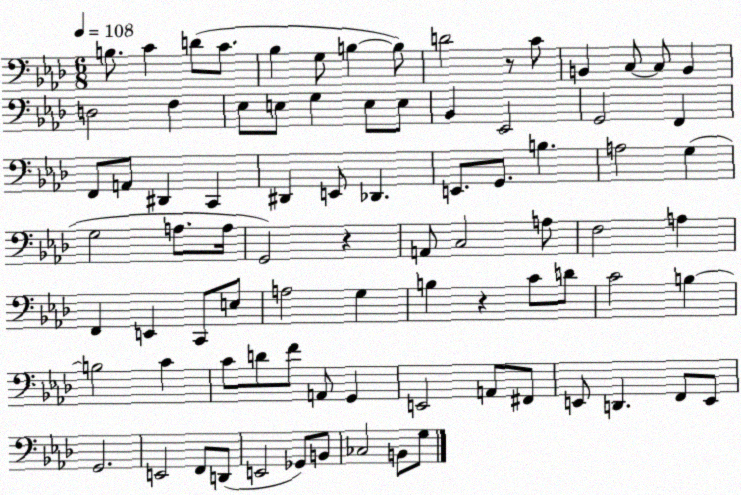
X:1
T:
M:6/8
L:1/8
Q:1/4=108
K:Ab clef=bass
=B,3/2 C2 (=D C3/2 | B,2 G, =B,2- =B,) | =D4 z C | =B,,2 C,- C, =B,,2 |
=D,4 F,2 | E, =E, G,2 =E, =E, | B,,2 E,,4 | G,,4 F,,2 |
F,, =A,, ^D,,2 C,,2 | ^D,,2 =E,, _D,,3 | =E,,3/2 G,,3/2 =B,3 | =A,4 (G,2 |
G,4 =A,3/2 =A,/2 | G,,4) z2 | =A,, C,4 =A, | F,4 =A,2 |
F,,2 =E,,2 C,, =E, | =A,4 G,2 | =B,2 z2 C =D | C4 =B,2- |
=B,4 C2 | C =D F =A,, G,,2 | =E,,4 =A,, ^F,, | =E,, =D,,3 F,, =E,, |
G,,6 | =E,,4 F,, (=D,, | =E,,4 _G,,) =B,, | _C,4 =B,, G, |]